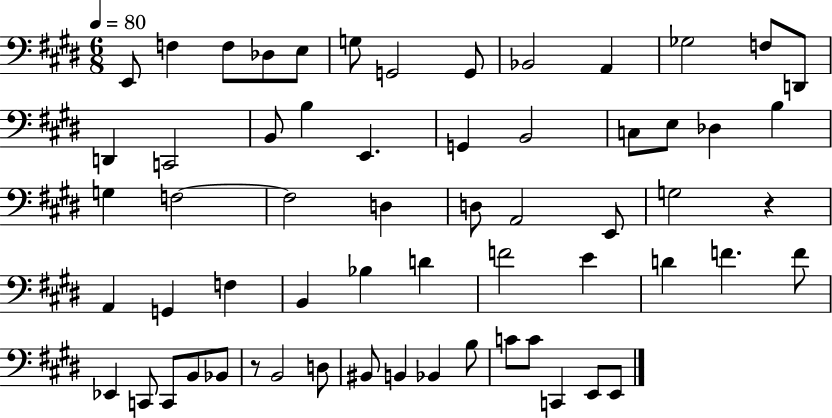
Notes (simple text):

E2/e F3/q F3/e Db3/e E3/e G3/e G2/h G2/e Bb2/h A2/q Gb3/h F3/e D2/e D2/q C2/h B2/e B3/q E2/q. G2/q B2/h C3/e E3/e Db3/q B3/q G3/q F3/h F3/h D3/q D3/e A2/h E2/e G3/h R/q A2/q G2/q F3/q B2/q Bb3/q D4/q F4/h E4/q D4/q F4/q. F4/e Eb2/q C2/e C2/e B2/e Bb2/e R/e B2/h D3/e B#2/e B2/q Bb2/q B3/e C4/e C4/e C2/q E2/e E2/e